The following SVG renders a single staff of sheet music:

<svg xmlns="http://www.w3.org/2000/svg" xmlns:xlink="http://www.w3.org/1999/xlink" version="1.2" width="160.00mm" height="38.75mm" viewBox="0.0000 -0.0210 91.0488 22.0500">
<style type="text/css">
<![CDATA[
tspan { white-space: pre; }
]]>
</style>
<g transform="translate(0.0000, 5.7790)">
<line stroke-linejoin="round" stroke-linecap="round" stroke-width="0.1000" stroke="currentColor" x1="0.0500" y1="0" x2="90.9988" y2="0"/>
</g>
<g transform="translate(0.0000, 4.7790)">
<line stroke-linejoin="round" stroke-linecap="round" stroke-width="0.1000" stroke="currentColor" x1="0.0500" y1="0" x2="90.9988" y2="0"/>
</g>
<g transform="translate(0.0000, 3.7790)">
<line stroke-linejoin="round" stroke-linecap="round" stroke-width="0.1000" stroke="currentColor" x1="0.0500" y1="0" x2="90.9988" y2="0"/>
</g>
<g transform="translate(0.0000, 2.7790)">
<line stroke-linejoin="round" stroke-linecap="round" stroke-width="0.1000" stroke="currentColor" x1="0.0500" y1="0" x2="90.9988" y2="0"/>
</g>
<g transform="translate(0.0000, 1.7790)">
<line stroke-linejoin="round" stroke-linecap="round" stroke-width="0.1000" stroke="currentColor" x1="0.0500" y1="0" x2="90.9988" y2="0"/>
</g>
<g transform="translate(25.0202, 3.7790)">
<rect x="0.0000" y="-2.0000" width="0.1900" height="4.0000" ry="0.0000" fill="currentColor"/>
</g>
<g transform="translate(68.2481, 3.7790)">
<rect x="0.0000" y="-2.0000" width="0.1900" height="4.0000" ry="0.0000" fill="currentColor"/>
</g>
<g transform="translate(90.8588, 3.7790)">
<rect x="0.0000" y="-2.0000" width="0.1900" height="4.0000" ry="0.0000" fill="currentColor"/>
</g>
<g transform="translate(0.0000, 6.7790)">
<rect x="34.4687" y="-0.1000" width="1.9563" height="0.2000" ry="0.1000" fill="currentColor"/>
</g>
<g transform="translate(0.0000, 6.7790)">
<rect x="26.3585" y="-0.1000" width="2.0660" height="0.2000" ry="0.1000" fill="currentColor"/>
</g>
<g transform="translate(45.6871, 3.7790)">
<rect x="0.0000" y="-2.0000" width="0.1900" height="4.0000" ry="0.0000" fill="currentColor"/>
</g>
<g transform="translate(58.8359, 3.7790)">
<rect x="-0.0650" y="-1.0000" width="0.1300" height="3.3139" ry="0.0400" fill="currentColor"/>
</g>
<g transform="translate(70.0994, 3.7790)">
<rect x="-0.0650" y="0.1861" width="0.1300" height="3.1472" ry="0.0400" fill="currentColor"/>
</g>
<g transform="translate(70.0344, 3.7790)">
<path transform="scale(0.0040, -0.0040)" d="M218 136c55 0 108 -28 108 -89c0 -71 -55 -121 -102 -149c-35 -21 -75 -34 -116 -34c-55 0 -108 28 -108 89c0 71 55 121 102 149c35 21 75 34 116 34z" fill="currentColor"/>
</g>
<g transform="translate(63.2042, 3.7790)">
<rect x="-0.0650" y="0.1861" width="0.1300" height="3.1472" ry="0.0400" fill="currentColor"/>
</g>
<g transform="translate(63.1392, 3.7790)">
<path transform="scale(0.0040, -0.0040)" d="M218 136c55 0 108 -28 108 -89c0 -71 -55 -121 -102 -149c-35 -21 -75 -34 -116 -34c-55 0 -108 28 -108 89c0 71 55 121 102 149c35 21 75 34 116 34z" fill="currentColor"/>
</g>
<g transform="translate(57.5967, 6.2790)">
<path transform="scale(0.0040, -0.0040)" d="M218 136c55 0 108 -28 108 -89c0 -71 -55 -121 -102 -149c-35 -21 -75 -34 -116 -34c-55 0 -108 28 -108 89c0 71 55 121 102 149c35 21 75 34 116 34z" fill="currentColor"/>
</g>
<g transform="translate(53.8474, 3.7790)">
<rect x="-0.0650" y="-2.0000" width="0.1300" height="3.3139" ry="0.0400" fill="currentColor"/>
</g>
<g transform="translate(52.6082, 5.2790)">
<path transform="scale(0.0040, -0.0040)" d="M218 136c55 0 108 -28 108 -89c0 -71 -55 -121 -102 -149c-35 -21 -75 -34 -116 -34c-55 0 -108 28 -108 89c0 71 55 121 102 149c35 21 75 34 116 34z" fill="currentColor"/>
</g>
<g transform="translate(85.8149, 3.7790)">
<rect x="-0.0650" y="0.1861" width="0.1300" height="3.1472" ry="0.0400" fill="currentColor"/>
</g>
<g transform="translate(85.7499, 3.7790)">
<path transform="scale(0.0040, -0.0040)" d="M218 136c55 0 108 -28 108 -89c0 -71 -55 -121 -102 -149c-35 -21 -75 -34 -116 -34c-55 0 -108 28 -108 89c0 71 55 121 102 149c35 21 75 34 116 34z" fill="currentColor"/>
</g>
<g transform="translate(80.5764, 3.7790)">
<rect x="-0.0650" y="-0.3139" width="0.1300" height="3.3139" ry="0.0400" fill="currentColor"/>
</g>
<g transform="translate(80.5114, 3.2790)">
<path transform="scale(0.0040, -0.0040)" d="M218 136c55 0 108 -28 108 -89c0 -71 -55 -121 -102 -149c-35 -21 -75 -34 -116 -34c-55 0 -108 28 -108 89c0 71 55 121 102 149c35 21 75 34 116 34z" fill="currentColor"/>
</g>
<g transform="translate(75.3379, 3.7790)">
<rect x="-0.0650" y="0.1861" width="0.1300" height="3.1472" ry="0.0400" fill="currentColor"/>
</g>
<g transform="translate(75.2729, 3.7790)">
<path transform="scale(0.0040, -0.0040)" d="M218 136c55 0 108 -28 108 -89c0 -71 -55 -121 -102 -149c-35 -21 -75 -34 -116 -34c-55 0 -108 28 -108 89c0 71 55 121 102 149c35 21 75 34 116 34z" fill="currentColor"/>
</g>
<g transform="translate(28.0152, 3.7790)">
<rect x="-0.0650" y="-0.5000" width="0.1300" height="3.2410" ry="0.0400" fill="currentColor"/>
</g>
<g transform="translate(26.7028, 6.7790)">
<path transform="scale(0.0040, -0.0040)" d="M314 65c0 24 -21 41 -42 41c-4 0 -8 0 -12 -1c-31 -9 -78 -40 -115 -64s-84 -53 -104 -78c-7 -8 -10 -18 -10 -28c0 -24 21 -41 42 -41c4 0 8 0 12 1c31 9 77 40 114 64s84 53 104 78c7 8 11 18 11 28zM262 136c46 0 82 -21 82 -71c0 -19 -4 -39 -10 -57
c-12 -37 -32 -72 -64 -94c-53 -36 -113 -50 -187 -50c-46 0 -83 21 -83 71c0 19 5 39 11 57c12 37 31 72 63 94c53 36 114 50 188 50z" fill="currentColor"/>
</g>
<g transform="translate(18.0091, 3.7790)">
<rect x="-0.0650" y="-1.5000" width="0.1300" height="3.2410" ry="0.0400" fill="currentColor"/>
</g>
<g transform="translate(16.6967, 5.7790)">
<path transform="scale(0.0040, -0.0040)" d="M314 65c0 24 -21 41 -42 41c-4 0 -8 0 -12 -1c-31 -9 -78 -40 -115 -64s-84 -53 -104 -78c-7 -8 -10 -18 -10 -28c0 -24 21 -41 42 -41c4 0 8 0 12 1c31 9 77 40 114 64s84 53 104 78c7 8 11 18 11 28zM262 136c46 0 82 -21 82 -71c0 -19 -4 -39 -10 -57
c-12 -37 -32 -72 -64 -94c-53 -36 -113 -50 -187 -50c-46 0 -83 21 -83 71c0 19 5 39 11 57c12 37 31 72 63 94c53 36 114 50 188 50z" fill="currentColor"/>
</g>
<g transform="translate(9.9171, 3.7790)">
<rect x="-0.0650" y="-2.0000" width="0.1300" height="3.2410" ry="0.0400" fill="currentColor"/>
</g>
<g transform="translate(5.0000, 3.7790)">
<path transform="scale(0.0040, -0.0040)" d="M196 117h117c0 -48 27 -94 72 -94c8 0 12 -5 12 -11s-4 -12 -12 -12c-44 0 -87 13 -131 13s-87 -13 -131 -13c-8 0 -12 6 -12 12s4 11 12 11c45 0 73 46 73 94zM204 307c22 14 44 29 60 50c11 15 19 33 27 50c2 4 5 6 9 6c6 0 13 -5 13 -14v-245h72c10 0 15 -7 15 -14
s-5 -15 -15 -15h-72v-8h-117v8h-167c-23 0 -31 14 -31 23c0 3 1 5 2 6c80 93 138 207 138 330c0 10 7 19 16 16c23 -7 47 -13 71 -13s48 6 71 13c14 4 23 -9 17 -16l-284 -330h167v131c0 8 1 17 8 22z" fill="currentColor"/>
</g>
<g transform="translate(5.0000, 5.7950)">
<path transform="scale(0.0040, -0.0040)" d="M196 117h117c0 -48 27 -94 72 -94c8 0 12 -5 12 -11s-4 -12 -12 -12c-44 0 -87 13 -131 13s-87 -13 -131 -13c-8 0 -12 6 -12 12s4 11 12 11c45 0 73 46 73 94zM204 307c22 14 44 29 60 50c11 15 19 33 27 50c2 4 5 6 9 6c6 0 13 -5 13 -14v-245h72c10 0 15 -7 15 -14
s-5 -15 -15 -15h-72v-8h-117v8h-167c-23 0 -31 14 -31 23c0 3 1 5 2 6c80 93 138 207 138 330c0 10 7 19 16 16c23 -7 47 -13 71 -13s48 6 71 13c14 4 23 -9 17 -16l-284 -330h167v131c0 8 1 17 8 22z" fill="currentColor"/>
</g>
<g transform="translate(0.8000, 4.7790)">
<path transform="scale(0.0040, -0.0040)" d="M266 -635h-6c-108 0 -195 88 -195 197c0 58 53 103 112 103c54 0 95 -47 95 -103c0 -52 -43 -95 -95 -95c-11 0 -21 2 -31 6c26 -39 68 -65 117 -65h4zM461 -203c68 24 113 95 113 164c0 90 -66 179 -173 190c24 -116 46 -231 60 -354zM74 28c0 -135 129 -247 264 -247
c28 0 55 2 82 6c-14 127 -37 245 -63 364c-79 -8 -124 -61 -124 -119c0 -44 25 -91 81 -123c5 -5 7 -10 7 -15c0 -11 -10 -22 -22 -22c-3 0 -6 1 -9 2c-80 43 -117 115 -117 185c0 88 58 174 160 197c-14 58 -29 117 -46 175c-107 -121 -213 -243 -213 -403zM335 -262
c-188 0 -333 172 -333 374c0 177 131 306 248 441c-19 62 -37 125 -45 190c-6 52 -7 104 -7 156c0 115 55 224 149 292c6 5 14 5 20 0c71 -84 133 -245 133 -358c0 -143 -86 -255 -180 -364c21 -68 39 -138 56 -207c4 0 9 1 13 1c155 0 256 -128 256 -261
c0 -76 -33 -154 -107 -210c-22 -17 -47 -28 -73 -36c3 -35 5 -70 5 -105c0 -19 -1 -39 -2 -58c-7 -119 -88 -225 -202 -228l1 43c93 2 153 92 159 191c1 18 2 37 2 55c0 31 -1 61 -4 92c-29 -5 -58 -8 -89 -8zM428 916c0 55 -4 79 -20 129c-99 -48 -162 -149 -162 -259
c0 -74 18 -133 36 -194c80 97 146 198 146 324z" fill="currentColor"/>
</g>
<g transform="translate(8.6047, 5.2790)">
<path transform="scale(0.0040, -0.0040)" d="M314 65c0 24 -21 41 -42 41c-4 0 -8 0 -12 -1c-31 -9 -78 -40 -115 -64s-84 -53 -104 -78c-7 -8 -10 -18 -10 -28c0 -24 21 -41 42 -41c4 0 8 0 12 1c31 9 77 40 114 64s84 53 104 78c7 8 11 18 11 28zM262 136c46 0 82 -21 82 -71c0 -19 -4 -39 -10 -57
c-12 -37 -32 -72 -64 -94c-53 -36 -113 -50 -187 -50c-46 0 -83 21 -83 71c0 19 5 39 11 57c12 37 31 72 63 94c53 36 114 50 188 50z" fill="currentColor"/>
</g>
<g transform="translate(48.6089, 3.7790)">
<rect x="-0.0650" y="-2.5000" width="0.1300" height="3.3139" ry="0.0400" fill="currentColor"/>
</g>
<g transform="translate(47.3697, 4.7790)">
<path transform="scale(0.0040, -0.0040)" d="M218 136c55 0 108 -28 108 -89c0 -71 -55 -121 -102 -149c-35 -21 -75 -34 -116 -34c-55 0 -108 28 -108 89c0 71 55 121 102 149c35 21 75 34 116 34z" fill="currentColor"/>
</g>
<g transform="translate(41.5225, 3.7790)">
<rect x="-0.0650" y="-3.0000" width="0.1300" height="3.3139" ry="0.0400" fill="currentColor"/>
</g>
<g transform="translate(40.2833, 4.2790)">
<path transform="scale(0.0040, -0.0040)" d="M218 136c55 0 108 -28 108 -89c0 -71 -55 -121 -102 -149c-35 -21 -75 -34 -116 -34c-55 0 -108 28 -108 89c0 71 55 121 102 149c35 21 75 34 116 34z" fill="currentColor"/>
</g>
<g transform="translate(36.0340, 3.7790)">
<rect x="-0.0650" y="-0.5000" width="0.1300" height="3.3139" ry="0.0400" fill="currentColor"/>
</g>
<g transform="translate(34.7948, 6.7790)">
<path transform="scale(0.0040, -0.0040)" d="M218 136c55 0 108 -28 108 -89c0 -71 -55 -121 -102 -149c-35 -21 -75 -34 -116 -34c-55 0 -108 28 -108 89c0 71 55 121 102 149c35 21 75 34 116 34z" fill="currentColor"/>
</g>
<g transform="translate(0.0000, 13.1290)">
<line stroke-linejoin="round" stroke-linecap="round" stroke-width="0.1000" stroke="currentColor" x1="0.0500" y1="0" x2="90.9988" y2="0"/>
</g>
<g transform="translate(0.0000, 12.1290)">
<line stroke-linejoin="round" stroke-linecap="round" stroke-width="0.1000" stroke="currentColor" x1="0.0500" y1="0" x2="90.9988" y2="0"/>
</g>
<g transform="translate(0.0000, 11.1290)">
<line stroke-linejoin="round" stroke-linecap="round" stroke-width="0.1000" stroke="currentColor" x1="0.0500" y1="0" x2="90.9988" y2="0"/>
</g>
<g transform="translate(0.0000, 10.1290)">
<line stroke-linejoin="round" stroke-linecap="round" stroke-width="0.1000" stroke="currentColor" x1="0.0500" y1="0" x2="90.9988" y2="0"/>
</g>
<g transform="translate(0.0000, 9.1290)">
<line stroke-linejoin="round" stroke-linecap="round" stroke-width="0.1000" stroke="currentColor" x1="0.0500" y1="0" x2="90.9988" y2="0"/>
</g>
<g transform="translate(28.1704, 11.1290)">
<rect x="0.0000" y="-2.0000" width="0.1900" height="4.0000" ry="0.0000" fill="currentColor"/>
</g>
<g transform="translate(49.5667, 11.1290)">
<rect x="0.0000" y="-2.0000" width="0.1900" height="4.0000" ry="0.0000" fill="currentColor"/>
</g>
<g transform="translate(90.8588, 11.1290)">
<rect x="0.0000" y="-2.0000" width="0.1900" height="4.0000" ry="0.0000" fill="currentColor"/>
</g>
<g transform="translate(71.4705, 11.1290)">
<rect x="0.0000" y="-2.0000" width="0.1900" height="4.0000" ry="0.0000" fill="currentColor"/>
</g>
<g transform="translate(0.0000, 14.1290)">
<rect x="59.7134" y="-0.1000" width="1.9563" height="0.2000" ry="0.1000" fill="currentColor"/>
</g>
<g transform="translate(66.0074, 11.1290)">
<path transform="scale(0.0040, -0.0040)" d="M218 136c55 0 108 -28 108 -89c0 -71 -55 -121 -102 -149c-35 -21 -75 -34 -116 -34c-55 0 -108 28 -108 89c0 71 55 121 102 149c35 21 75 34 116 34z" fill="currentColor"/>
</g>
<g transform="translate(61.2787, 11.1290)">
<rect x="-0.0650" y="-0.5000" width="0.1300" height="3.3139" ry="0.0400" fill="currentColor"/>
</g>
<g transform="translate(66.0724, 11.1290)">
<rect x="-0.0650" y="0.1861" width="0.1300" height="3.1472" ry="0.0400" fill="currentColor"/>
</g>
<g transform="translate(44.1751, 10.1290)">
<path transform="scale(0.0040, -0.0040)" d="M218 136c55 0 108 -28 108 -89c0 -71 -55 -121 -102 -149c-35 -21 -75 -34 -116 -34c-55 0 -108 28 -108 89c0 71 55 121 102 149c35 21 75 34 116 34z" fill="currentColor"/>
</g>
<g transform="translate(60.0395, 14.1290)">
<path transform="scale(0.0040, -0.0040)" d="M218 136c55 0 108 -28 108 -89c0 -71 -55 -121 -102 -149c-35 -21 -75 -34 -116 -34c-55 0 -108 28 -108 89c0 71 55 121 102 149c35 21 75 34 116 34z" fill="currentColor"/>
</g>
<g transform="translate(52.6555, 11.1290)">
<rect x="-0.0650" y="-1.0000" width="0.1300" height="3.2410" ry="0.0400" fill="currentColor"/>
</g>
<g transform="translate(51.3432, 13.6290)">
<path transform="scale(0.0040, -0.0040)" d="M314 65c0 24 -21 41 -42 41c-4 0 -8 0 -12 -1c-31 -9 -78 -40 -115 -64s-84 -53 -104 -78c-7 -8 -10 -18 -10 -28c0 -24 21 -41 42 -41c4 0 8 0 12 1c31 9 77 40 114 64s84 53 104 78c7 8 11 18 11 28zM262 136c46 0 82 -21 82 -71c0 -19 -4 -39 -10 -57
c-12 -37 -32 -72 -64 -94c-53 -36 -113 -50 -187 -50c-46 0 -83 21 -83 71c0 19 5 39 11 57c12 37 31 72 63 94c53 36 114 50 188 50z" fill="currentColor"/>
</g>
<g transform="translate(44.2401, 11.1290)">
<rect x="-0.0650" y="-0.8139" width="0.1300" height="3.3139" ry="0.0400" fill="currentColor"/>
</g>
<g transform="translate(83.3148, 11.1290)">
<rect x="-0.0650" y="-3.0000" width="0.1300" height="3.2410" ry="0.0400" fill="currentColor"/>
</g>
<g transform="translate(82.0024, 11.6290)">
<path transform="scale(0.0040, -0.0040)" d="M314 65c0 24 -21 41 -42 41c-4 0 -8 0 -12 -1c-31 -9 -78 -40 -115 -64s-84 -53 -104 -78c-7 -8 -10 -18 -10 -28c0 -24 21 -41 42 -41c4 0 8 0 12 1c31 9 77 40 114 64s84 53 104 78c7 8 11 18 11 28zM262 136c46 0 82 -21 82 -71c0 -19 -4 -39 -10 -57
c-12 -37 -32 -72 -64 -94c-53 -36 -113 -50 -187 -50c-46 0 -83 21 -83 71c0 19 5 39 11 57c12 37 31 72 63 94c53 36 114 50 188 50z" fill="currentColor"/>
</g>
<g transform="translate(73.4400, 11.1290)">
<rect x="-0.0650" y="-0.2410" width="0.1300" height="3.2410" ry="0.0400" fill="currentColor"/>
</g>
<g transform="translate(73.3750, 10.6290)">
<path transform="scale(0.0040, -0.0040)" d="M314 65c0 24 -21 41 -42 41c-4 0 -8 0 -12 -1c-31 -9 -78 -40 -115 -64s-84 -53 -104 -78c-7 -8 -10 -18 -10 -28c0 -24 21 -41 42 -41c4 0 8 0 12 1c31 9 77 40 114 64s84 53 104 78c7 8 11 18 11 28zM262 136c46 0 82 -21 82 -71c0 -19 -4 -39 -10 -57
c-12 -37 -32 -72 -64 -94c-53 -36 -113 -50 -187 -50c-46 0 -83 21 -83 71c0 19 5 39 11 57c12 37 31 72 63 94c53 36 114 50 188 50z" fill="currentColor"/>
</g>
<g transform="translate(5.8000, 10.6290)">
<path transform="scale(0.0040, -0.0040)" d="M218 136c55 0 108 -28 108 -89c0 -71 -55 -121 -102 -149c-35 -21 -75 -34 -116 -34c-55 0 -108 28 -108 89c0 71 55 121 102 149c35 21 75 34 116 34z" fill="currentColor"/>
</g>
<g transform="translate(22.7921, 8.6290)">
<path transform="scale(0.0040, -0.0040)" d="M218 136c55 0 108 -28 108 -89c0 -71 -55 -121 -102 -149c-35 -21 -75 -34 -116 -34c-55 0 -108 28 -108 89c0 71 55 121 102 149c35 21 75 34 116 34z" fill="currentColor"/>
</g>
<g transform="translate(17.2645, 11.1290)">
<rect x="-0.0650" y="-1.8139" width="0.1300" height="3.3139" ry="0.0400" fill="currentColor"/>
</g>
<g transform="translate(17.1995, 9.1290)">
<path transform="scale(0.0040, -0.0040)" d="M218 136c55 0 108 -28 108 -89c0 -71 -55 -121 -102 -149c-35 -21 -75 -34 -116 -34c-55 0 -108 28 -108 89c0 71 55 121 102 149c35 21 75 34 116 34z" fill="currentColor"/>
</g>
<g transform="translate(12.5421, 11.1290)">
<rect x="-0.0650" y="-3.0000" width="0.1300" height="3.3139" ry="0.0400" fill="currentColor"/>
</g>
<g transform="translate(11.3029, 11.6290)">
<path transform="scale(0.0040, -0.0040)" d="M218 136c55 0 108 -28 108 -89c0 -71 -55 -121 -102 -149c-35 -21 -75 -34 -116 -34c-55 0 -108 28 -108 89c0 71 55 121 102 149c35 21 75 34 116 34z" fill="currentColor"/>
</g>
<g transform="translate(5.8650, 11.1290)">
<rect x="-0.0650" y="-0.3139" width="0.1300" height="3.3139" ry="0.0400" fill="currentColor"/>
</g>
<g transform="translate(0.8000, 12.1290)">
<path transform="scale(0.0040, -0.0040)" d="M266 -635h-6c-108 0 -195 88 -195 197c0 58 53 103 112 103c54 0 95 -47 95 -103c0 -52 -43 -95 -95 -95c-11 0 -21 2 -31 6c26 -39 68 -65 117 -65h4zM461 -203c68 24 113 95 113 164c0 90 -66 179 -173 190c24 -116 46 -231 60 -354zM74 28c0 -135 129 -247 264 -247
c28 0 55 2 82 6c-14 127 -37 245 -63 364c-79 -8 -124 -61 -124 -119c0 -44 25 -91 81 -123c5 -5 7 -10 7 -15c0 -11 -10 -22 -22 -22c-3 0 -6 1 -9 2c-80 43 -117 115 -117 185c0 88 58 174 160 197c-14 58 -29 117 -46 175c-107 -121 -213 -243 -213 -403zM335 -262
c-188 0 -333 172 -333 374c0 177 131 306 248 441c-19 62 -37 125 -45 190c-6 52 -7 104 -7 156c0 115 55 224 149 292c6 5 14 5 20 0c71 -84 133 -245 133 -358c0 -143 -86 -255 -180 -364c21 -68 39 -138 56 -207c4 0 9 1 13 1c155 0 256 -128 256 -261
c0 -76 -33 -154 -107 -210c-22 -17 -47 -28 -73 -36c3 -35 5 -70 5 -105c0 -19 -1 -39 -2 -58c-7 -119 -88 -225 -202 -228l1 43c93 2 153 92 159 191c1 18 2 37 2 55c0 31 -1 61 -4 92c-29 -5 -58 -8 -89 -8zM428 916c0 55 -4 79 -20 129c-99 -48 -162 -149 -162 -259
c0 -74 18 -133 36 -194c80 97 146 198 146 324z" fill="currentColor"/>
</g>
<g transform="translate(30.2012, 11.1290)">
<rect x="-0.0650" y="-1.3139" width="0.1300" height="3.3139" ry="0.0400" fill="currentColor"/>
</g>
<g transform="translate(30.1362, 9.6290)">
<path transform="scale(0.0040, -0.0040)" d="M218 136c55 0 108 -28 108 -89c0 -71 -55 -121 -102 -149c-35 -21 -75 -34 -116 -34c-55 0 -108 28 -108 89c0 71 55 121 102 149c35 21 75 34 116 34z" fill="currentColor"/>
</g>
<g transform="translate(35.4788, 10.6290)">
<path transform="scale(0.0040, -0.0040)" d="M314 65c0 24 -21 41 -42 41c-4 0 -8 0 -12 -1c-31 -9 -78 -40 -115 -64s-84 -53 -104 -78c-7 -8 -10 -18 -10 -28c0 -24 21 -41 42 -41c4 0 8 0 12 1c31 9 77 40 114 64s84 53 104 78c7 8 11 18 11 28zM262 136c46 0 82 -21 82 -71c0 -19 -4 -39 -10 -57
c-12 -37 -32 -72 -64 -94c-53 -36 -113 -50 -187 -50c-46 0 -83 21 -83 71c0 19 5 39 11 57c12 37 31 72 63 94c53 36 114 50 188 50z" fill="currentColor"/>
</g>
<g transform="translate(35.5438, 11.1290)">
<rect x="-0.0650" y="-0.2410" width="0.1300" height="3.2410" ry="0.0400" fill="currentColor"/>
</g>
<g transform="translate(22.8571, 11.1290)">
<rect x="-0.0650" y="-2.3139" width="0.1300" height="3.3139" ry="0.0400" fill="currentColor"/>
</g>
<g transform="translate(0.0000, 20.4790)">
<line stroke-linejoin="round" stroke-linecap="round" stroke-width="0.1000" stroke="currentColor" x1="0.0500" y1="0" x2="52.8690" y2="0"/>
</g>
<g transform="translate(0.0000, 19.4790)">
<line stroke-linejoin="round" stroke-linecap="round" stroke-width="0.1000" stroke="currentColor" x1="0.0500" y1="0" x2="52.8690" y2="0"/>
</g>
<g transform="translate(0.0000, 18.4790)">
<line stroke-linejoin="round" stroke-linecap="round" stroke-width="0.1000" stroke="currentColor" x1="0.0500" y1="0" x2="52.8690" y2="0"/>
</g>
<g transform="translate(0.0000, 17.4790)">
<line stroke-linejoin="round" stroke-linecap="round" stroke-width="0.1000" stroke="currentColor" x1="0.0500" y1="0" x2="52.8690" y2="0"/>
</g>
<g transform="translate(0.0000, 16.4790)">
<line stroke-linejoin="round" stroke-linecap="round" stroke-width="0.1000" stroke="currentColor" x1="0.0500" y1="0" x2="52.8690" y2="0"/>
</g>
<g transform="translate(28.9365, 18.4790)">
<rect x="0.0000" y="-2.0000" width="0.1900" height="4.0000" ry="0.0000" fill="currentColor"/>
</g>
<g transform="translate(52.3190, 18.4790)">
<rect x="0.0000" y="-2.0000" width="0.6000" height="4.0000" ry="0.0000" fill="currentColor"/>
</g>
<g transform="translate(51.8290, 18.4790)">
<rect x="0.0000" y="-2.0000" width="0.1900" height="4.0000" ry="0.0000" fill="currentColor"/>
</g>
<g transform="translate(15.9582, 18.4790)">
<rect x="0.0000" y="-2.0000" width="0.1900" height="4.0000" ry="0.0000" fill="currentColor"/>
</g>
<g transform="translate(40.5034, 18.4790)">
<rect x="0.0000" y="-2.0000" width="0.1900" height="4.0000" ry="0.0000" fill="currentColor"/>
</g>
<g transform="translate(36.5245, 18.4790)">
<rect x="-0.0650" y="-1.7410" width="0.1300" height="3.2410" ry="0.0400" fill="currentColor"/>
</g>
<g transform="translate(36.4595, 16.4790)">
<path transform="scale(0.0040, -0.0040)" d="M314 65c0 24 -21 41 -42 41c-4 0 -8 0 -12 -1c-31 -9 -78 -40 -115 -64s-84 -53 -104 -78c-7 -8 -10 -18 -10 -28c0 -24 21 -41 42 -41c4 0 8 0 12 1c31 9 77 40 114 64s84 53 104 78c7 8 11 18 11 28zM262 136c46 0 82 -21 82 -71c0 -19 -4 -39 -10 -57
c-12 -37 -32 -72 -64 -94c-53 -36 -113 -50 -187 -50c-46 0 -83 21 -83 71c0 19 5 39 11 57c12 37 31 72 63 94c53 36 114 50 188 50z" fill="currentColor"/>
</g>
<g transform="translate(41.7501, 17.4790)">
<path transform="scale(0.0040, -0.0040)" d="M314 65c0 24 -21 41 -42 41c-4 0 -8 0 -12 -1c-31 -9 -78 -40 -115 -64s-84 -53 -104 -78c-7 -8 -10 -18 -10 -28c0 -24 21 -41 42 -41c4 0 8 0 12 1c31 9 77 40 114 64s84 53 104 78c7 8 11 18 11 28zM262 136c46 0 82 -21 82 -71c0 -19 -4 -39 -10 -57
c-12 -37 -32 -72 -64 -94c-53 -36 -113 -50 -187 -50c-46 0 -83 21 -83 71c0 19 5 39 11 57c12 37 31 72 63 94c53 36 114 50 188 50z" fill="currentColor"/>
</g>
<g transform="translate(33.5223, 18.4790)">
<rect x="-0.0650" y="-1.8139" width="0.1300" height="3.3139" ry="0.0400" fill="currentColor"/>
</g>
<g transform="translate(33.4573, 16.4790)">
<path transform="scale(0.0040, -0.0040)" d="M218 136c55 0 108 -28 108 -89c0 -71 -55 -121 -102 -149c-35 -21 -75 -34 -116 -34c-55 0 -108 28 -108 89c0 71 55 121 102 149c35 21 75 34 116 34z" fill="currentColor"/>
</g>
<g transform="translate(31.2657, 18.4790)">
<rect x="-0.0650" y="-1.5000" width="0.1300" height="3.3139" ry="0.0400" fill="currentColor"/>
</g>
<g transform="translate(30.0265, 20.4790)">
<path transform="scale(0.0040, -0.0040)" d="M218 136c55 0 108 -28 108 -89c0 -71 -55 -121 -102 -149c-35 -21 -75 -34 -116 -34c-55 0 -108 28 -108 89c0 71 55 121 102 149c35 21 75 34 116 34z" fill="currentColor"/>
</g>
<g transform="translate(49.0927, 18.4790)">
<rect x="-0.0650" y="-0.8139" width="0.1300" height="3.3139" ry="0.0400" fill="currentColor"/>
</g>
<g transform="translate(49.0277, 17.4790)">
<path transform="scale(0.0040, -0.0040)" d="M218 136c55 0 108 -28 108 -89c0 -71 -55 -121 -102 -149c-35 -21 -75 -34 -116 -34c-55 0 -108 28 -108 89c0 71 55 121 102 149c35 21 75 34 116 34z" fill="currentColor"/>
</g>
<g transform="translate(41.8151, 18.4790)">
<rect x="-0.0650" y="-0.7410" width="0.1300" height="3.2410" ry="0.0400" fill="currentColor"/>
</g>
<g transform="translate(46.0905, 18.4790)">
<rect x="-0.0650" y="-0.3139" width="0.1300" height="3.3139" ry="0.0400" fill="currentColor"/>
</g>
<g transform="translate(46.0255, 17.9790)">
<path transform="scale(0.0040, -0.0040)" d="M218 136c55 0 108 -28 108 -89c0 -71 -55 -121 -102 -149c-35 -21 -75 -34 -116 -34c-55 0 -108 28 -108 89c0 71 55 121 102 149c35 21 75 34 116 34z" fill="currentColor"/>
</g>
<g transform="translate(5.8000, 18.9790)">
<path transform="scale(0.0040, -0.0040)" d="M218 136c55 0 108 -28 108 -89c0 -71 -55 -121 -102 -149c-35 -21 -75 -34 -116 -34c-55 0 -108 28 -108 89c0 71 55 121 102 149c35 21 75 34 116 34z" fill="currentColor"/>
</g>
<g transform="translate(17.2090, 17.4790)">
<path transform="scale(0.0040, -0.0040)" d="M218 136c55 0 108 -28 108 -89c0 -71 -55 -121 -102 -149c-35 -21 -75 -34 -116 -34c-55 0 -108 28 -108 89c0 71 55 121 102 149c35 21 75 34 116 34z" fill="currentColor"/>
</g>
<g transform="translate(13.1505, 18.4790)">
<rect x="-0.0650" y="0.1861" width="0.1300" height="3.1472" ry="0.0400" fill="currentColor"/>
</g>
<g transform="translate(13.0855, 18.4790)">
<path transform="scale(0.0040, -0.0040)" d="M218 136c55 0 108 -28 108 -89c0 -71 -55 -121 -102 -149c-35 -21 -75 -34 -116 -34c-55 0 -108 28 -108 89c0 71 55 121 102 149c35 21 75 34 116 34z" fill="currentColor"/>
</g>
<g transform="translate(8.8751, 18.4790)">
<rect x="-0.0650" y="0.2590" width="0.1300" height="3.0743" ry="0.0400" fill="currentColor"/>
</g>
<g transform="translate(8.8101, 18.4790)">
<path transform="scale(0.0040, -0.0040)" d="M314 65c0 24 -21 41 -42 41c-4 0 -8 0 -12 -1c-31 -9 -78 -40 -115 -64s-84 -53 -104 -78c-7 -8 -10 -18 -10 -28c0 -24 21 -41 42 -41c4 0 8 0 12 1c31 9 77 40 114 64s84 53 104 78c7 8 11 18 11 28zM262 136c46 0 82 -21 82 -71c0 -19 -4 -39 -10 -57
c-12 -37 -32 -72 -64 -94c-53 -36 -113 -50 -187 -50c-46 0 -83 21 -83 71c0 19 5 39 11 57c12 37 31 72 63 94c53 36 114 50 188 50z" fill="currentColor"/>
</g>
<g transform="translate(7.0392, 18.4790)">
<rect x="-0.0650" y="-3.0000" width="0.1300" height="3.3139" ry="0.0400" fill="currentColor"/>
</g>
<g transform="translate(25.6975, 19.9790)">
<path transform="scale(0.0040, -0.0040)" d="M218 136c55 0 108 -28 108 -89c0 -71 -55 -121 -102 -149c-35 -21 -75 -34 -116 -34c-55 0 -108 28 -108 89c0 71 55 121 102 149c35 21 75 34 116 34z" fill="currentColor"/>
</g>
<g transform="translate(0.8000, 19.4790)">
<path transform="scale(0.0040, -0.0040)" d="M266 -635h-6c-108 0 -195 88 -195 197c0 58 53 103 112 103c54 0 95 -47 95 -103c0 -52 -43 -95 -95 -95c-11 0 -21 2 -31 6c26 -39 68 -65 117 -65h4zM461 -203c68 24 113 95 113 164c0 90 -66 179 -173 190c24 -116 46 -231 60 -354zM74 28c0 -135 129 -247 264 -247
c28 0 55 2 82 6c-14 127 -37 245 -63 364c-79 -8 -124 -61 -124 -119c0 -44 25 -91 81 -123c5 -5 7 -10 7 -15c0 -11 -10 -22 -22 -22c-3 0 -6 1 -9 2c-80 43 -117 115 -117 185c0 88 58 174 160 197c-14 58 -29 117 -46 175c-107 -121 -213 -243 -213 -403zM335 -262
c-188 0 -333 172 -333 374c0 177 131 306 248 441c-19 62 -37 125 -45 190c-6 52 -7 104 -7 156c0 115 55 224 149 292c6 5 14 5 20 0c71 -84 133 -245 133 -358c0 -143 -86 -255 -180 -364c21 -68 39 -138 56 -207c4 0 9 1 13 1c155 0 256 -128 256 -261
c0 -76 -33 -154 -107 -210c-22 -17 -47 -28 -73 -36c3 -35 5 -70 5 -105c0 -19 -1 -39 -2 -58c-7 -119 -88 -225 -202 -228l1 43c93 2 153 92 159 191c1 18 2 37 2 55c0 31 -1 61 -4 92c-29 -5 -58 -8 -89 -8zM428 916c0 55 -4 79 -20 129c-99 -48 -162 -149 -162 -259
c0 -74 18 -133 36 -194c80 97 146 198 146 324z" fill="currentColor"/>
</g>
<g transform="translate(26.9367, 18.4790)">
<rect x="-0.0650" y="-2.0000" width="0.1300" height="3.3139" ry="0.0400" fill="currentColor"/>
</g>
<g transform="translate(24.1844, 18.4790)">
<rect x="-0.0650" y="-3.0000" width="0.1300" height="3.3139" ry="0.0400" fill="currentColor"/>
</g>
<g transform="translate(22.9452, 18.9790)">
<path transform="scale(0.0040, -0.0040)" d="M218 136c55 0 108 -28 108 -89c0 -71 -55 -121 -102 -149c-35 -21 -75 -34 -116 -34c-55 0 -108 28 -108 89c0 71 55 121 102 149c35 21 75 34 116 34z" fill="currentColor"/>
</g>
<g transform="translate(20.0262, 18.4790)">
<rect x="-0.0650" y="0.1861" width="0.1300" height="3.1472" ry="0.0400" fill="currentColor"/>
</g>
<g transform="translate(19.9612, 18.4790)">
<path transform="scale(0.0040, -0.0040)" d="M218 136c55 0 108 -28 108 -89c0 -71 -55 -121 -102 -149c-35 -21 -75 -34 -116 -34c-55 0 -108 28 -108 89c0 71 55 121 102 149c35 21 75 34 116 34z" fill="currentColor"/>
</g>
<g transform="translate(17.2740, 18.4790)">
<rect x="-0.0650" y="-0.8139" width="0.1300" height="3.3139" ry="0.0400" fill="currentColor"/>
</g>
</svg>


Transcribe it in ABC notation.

X:1
T:
M:4/4
L:1/8
K:C
F4 E4 | C4 C2 A2 | G2 F2 D2 B2 | B2 B2 c2 B2 |
c2 A2 f2 g2 | e2 c4 d2 | D4 C2 B2 | c4 A4 |
A2 B4 B2 | d2 B2 A2 F2 | E2 f2 f4 | d4 c2 d2 |]